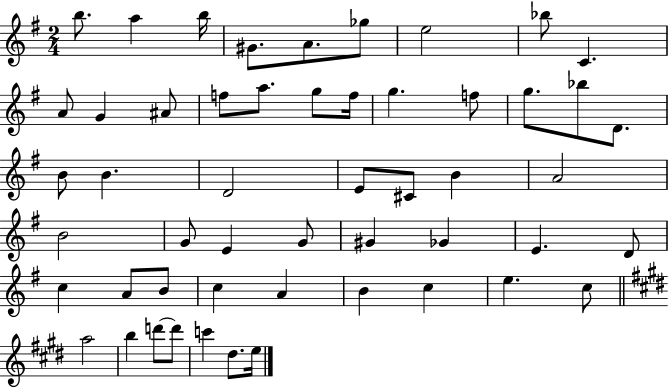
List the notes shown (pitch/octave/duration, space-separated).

B5/e. A5/q B5/s G#4/e. A4/e. Gb5/e E5/h Bb5/e C4/q. A4/e G4/q A#4/e F5/e A5/e. G5/e F5/s G5/q. F5/e G5/e. Bb5/e D4/e. B4/e B4/q. D4/h E4/e C#4/e B4/q A4/h B4/h G4/e E4/q G4/e G#4/q Gb4/q E4/q. D4/e C5/q A4/e B4/e C5/q A4/q B4/q C5/q E5/q. C5/e A5/h B5/q D6/e D6/e C6/q D#5/e. E5/s